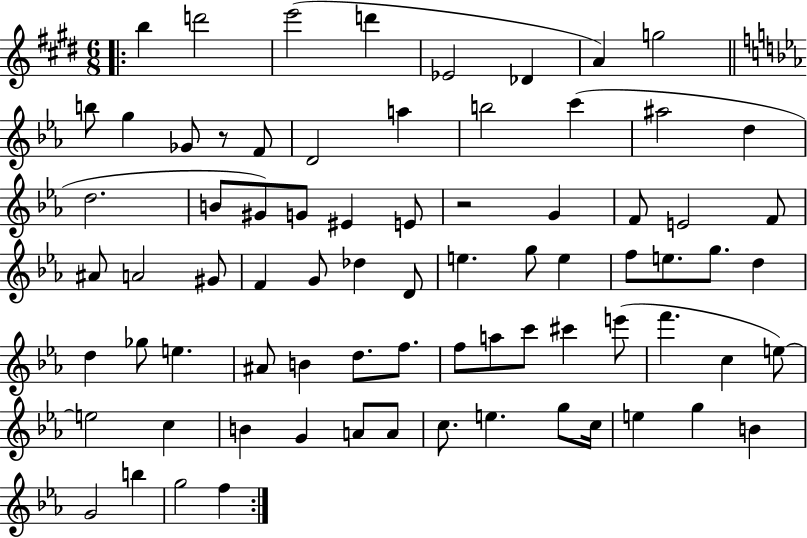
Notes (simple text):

B5/q D6/h E6/h D6/q Eb4/h Db4/q A4/q G5/h B5/e G5/q Gb4/e R/e F4/e D4/h A5/q B5/h C6/q A#5/h D5/q D5/h. B4/e G#4/e G4/e E#4/q E4/e R/h G4/q F4/e E4/h F4/e A#4/e A4/h G#4/e F4/q G4/e Db5/q D4/e E5/q. G5/e E5/q F5/e E5/e. G5/e. D5/q D5/q Gb5/e E5/q. A#4/e B4/q D5/e. F5/e. F5/e A5/e C6/e C#6/q E6/e F6/q. C5/q E5/e E5/h C5/q B4/q G4/q A4/e A4/e C5/e. E5/q. G5/e C5/s E5/q G5/q B4/q G4/h B5/q G5/h F5/q